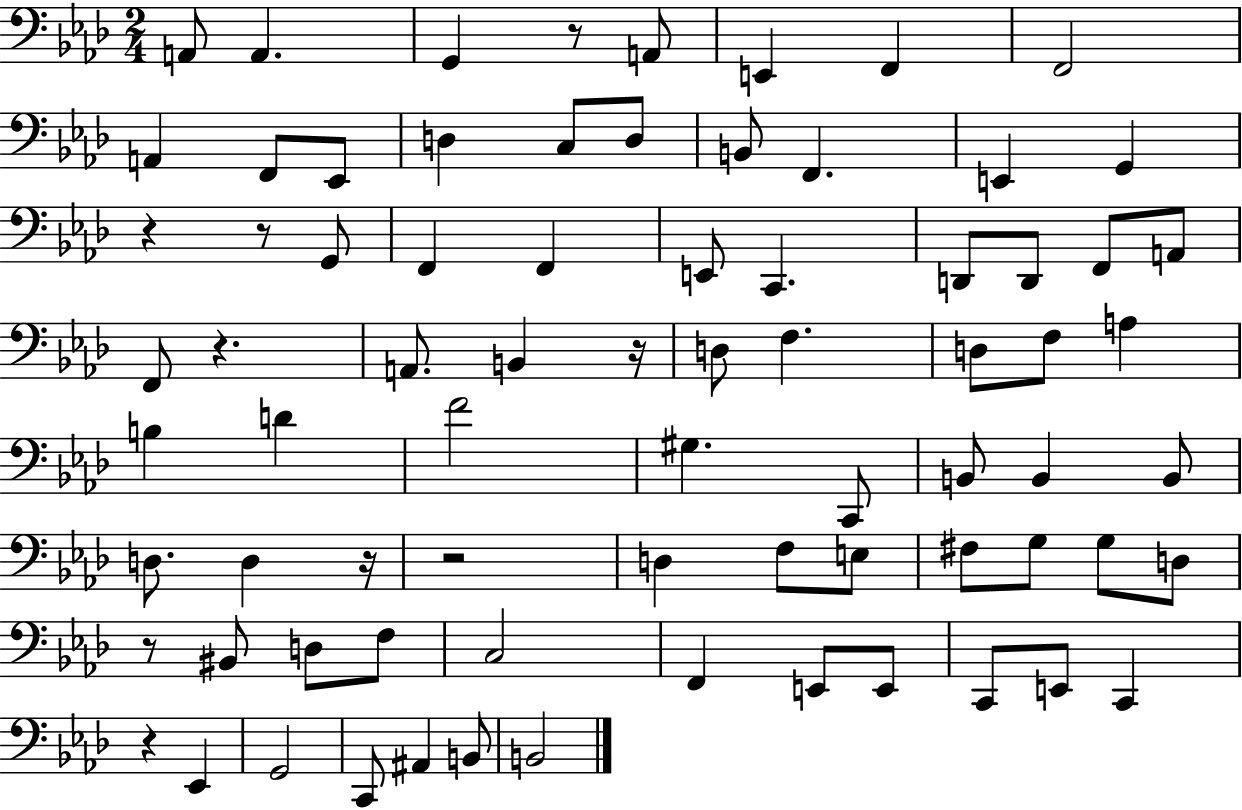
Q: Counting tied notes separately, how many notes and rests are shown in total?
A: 76